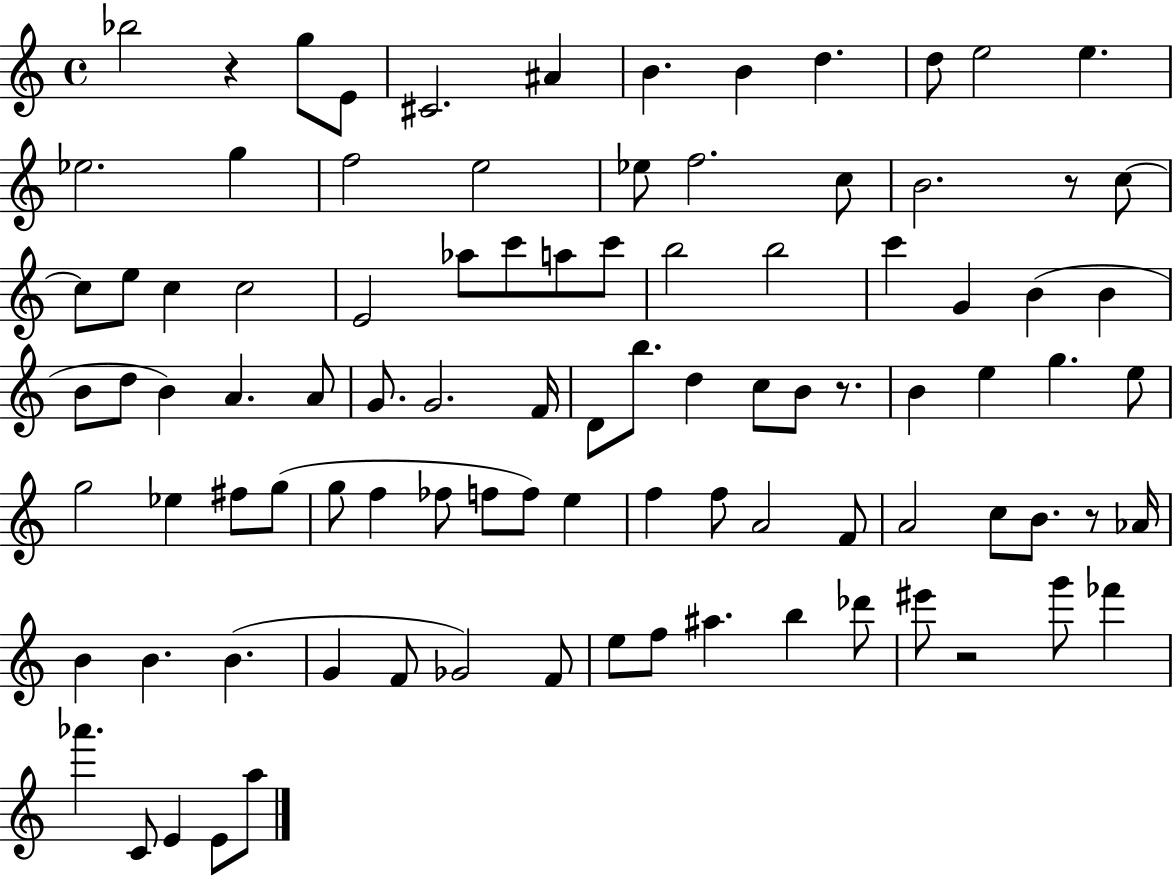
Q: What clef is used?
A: treble